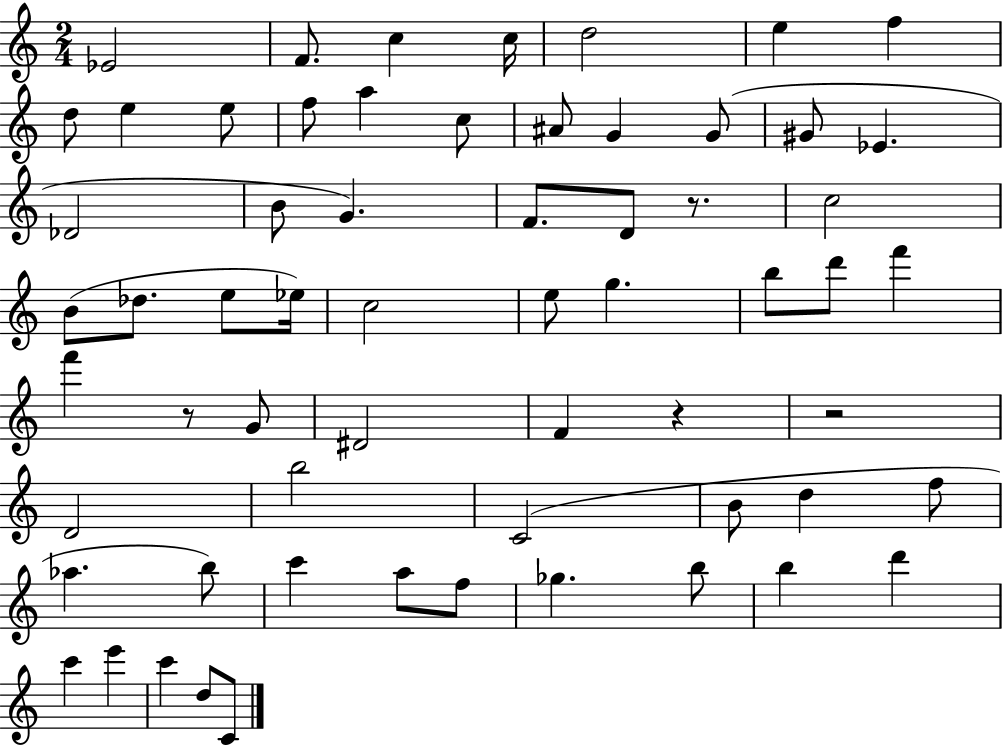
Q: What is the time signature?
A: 2/4